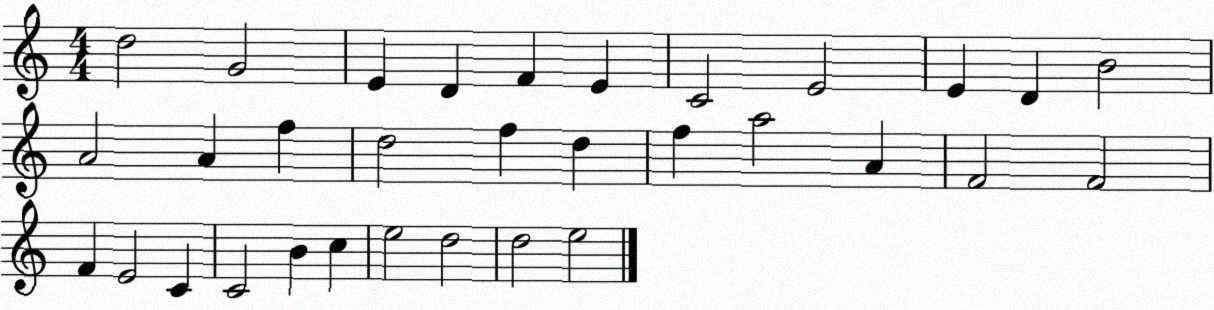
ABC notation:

X:1
T:
M:4/4
L:1/8
K:C
d4 G4 | E2 D2 F2 E2 | C4 E4 | E2 D2 B4 |
A4 A2 f2 | d4 f2 d2 | f2 a4 A2 | F4 F4 |
F2 E4 C2 | C4 B2 c2 | e4 d4 | d4 e4 |]